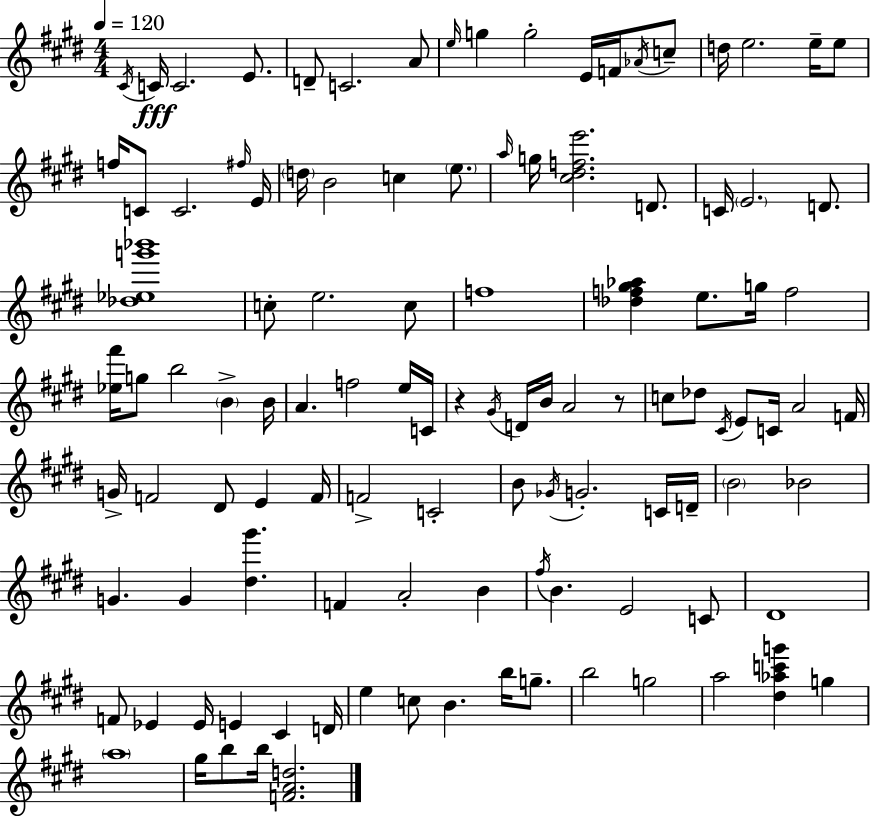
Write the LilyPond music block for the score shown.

{
  \clef treble
  \numericTimeSignature
  \time 4/4
  \key e \major
  \tempo 4 = 120
  \acciaccatura { cis'16 }\fff c'16 c'2. e'8. | d'8-- c'2. a'8 | \grace { e''16 } g''4 g''2-. e'16 f'16 \acciaccatura { aes'16 } c''8-- | d''16 e''2. e''16-- e''8 | \break f''16 c'8 c'2. \grace { fis''16 } e'16 | \parenthesize d''16 b'2 c''4 \parenthesize e''8. | \grace { a''16 } g''16 <cis'' dis'' f'' e'''>2. d'8. | c'16 \parenthesize e'2. d'8. | \break <des'' ees'' g''' bes'''>1 | c''8-. e''2. c''8 | f''1 | <des'' f'' gis'' aes''>4 e''8. g''16 f''2 | \break <ees'' fis'''>16 g''8 b''2 \parenthesize b'4-> b'16 | a'4. f''2 e''16 c'16 | r4 \acciaccatura { gis'16 } d'16 b'16 a'2 r8 | c''8 des''8 \acciaccatura { cis'16 } e'8 c'16 a'2 f'16 | \break g'16-> f'2 dis'8 e'4 f'16 | f'2-> c'2-. | b'8 \acciaccatura { ges'16 } g'2.-. c'16 d'16-- | \parenthesize b'2 bes'2 | \break g'4. g'4 <dis'' gis'''>4. | f'4 a'2-. b'4 | \acciaccatura { fis''16 } b'4. e'2 c'8 | dis'1 | \break f'8 ees'4 ees'16 e'4 cis'4 d'16 | e''4 c''8 b'4. b''16 g''8.-- | b''2 g''2 | a''2 <dis'' aes'' c''' g'''>4 g''4 | \break \parenthesize a''1 | gis''16 b''8 b''16 <f' a' d''>2. | \bar "|."
}